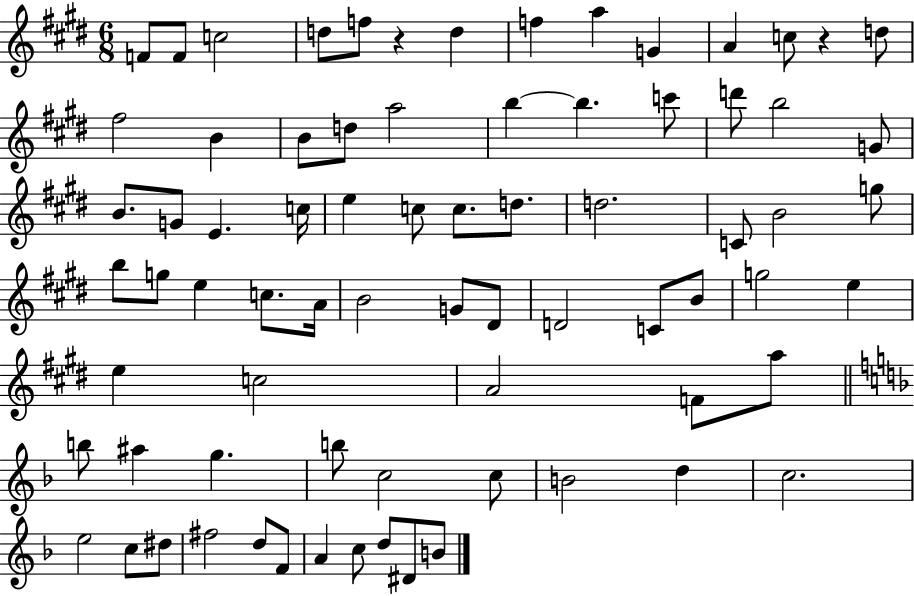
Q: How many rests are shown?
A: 2